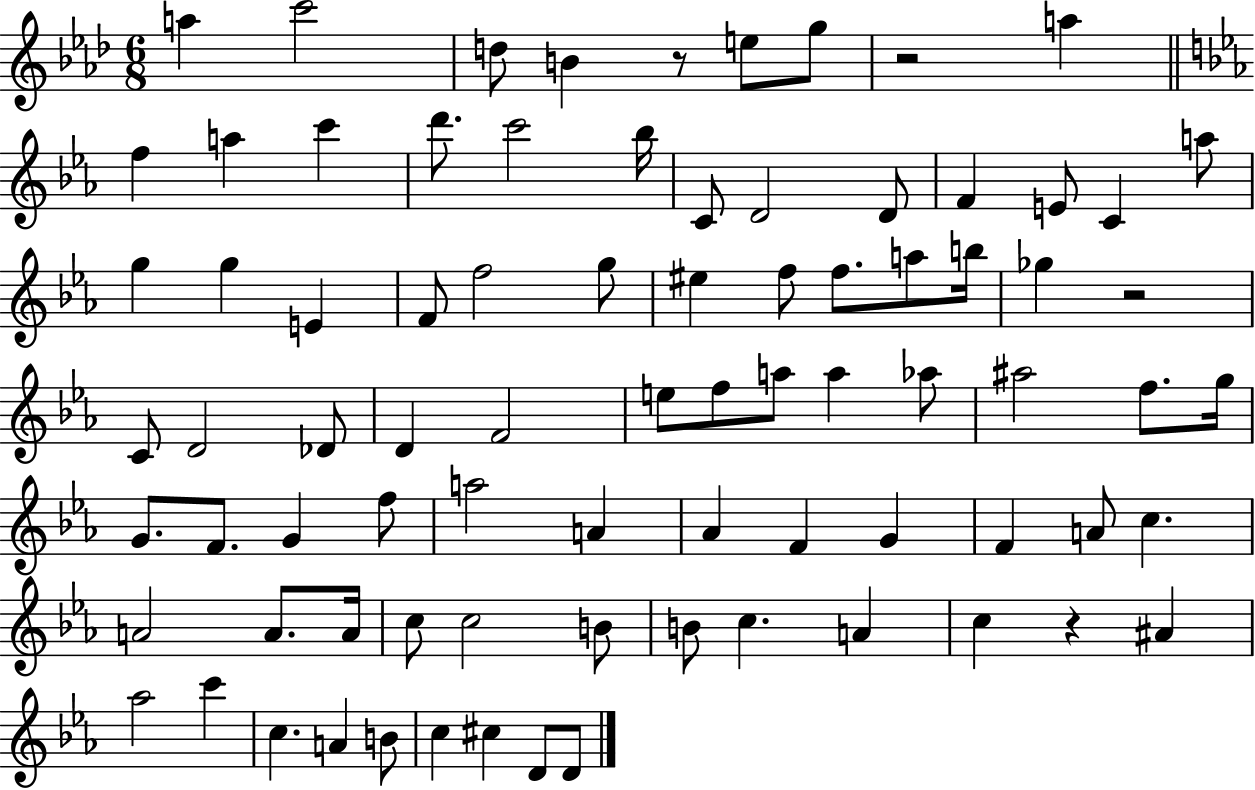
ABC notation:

X:1
T:
M:6/8
L:1/8
K:Ab
=a2 c'4 | =d =B2 z =e g | z4 =a2 ||
K:Cm
f2 =a2 c'2 | d'3/2 c'4 b/2 | C D4 D | F2 =E C2 =a |
g2 g2 =E2 | F f4 g | ^e2 f f3/2 =a =b/2 | _g2 z4 |
C D4 _D | D2 F4 | =e f =a =a2 _a | ^a4 f3/2 g/2 |
G3/2 F3/2 G2 f | =a4 =A2 | A2 F2 G2 | F2 =A c3 |
=A4 =A3/2 =A/2 | c c4 =B | =B c3 =A2 | c2 z2 ^A2 |
a4 c'2 | c3 =A2 =B | c2 ^c2 D D |]